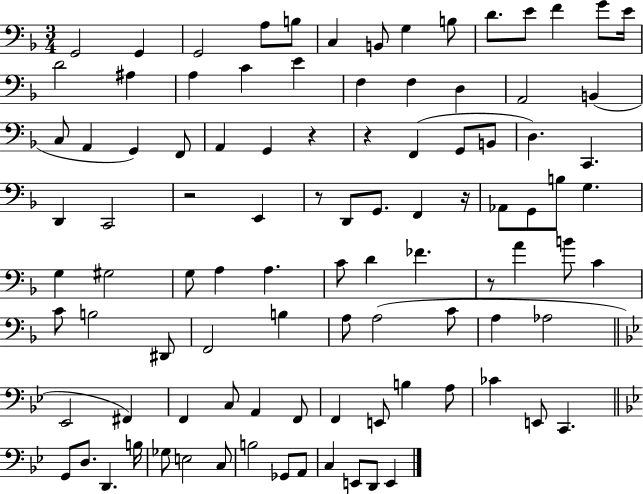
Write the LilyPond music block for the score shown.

{
  \clef bass
  \numericTimeSignature
  \time 3/4
  \key f \major
  g,2 g,4 | g,2 a8 b8 | c4 b,8 g4 b8 | d'8. e'8 f'4 g'8 e'16 | \break d'2 ais4 | a4 c'4 e'4 | f4 f4 d4 | a,2 b,4( | \break c8 a,4 g,4) f,8 | a,4 g,4 r4 | r4 f,4( g,8 b,8 | d4.) c,4. | \break d,4 c,2 | r2 e,4 | r8 d,8 g,8. f,4 r16 | aes,8 g,8 b8 g4. | \break g4 gis2 | g8 a4 a4. | c'8 d'4 fes'4. | r8 a'4 b'8 c'4 | \break c'8 b2 dis,8 | f,2 b4 | a8 a2( c'8 | a4 aes2 | \break \bar "||" \break \key bes \major ees,2 fis,4) | f,4 c8 a,4 f,8 | f,4 e,8 b4 a8 | ces'4 e,8 c,4. | \break \bar "||" \break \key g \minor g,8 d8. d,4. b16 | ges8 e2 c8 | b2 ges,8 a,8 | c4 e,8 d,8 e,4 | \break \bar "|."
}